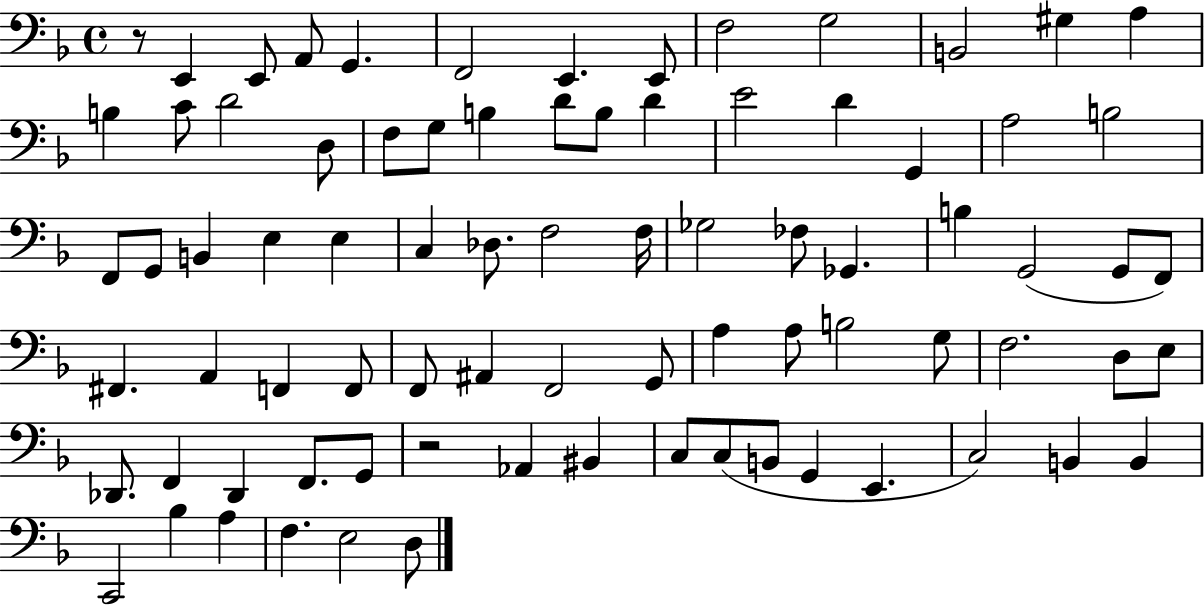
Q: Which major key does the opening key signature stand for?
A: F major